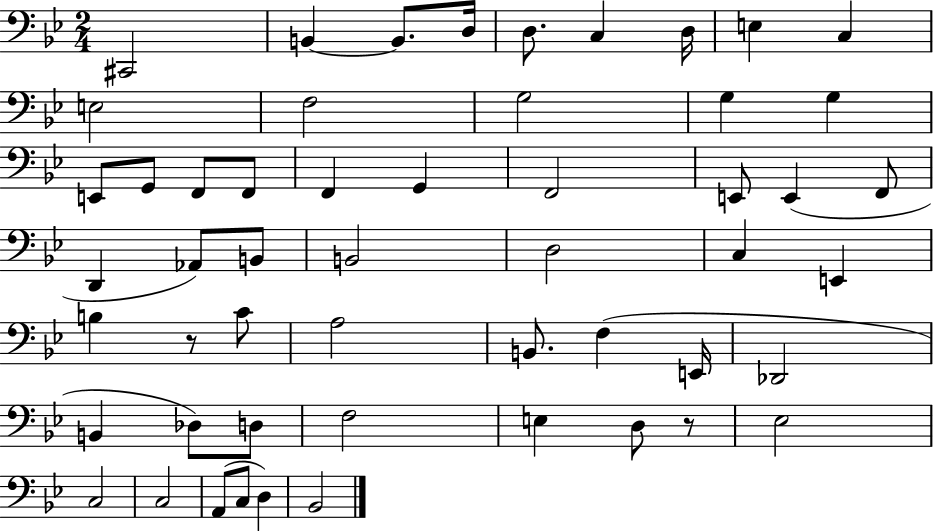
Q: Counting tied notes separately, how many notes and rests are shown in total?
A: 53